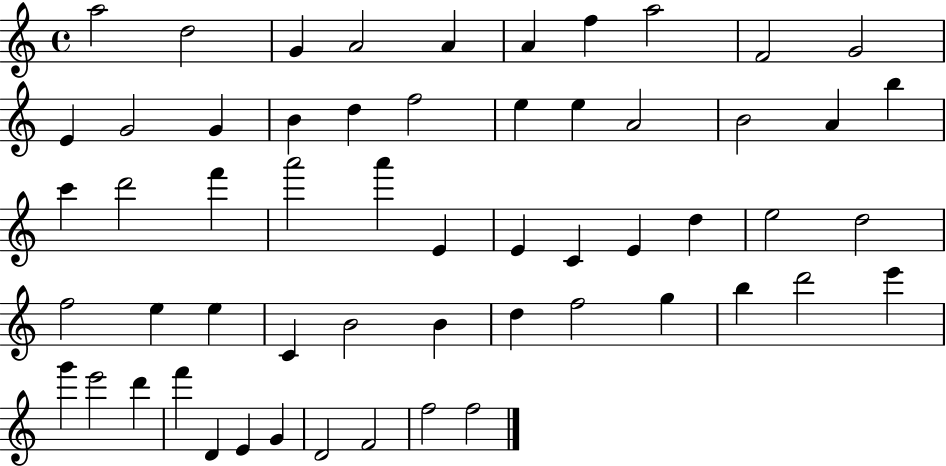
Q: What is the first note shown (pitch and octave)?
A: A5